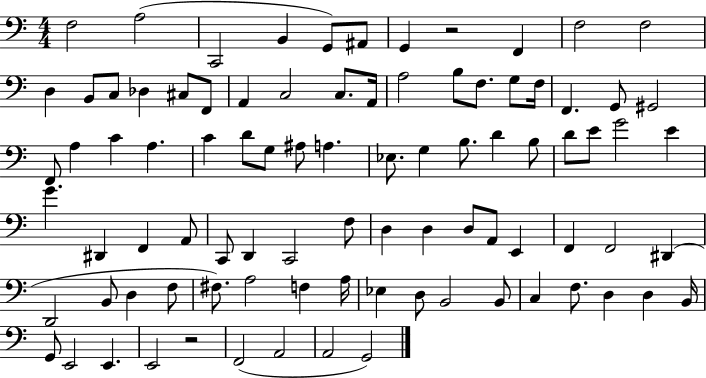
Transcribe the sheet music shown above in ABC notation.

X:1
T:
M:4/4
L:1/8
K:C clef=bass
F,4 (A,4 | C,,4 B,,2 G,,) ^A,, | G,,2 z4 F,,2 | F,4 F,4 |
D,2 B,, C, _D,2 ^C, F,, | A,,2 C,4 C,3/2 A,,/2 | A,4 B, F,3/2 G, F,/2 | F,,3 G,, ^G,,4 |
F,, A,2 C2 A,3 | C2 D G, ^A, =A,3 | _E,3/2 G,2 B,3/2 D2 B, | D E G4 E2 |
G3 ^D,,2 F,,2 A,, | C,, D,,2 C,,4 F, | D,2 D,2 D, A,, E,,2 | F,,2 F,,4 (^D,,2 |
D,,4 B,, D,2 F, | ^F,3/2) A,4 =F,2 A,/2 | _E,2 D, B,,4 B,, | C,2 F,3/2 D,2 D,2 B,,/2 |
G,, E,,4 E,,3 | E,,4 z4 | (F,,4 A,,4 | A,,4 G,,4) |]